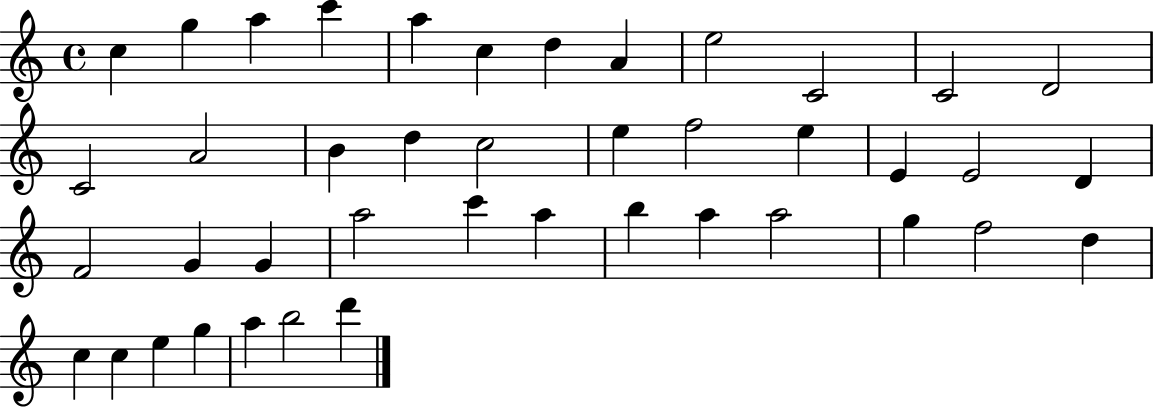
C5/q G5/q A5/q C6/q A5/q C5/q D5/q A4/q E5/h C4/h C4/h D4/h C4/h A4/h B4/q D5/q C5/h E5/q F5/h E5/q E4/q E4/h D4/q F4/h G4/q G4/q A5/h C6/q A5/q B5/q A5/q A5/h G5/q F5/h D5/q C5/q C5/q E5/q G5/q A5/q B5/h D6/q